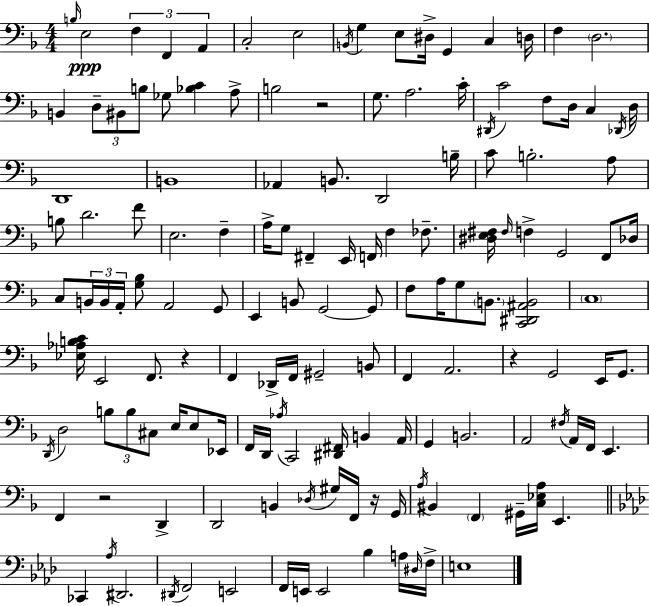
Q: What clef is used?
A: bass